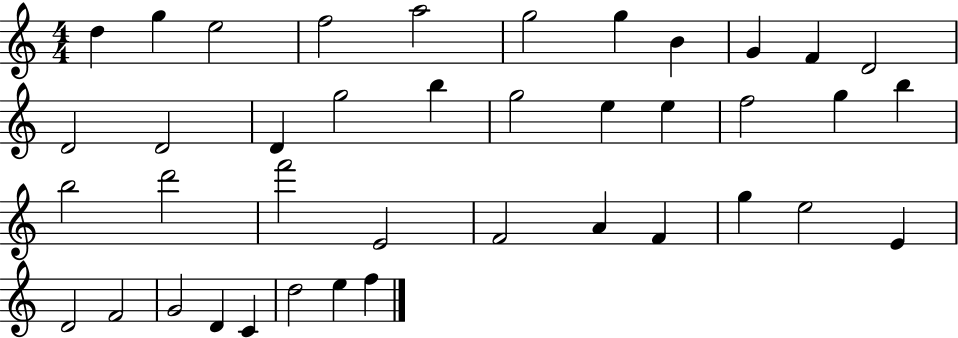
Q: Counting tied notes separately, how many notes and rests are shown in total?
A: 40